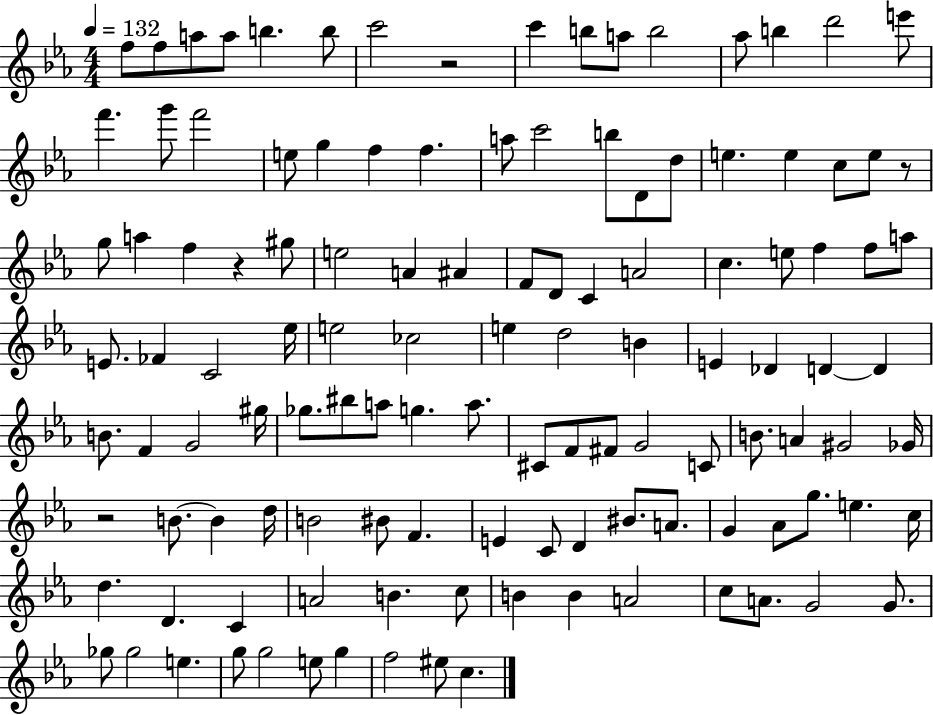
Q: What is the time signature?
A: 4/4